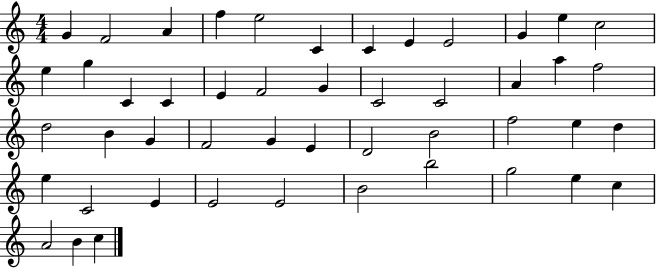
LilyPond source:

{
  \clef treble
  \numericTimeSignature
  \time 4/4
  \key c \major
  g'4 f'2 a'4 | f''4 e''2 c'4 | c'4 e'4 e'2 | g'4 e''4 c''2 | \break e''4 g''4 c'4 c'4 | e'4 f'2 g'4 | c'2 c'2 | a'4 a''4 f''2 | \break d''2 b'4 g'4 | f'2 g'4 e'4 | d'2 b'2 | f''2 e''4 d''4 | \break e''4 c'2 e'4 | e'2 e'2 | b'2 b''2 | g''2 e''4 c''4 | \break a'2 b'4 c''4 | \bar "|."
}